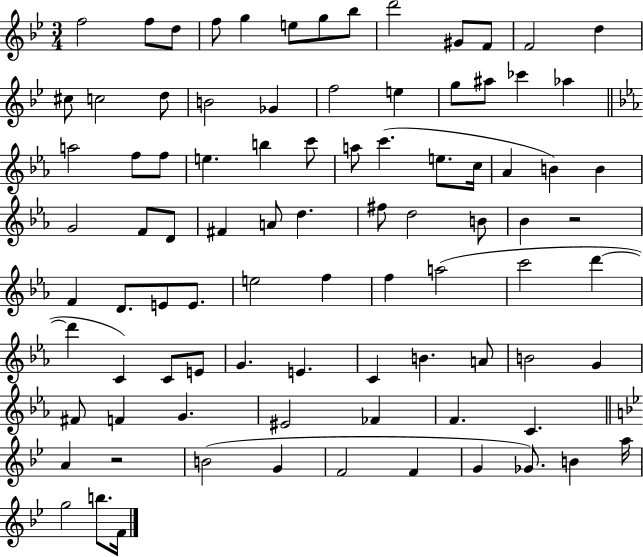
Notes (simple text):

F5/h F5/e D5/e F5/e G5/q E5/e G5/e Bb5/e D6/h G#4/e F4/e F4/h D5/q C#5/e C5/h D5/e B4/h Gb4/q F5/h E5/q G5/e A#5/e Cb6/q Ab5/q A5/h F5/e F5/e E5/q. B5/q C6/e A5/e C6/q. E5/e. C5/s Ab4/q B4/q B4/q G4/h F4/e D4/e F#4/q A4/e D5/q. F#5/e D5/h B4/e Bb4/q R/h F4/q D4/e. E4/e E4/e. E5/h F5/q F5/q A5/h C6/h D6/q D6/q C4/q C4/e E4/e G4/q. E4/q. C4/q B4/q. A4/e B4/h G4/q F#4/e F4/q G4/q. E#4/h Fb4/q F4/q. C4/q. A4/q R/h B4/h G4/q F4/h F4/q G4/q Gb4/e. B4/q A5/s G5/h B5/e. F4/s